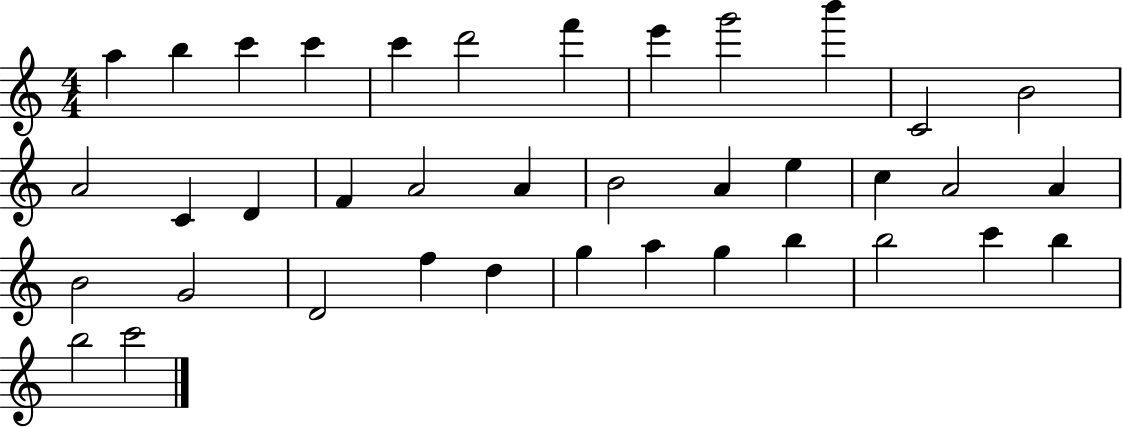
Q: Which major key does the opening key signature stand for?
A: C major